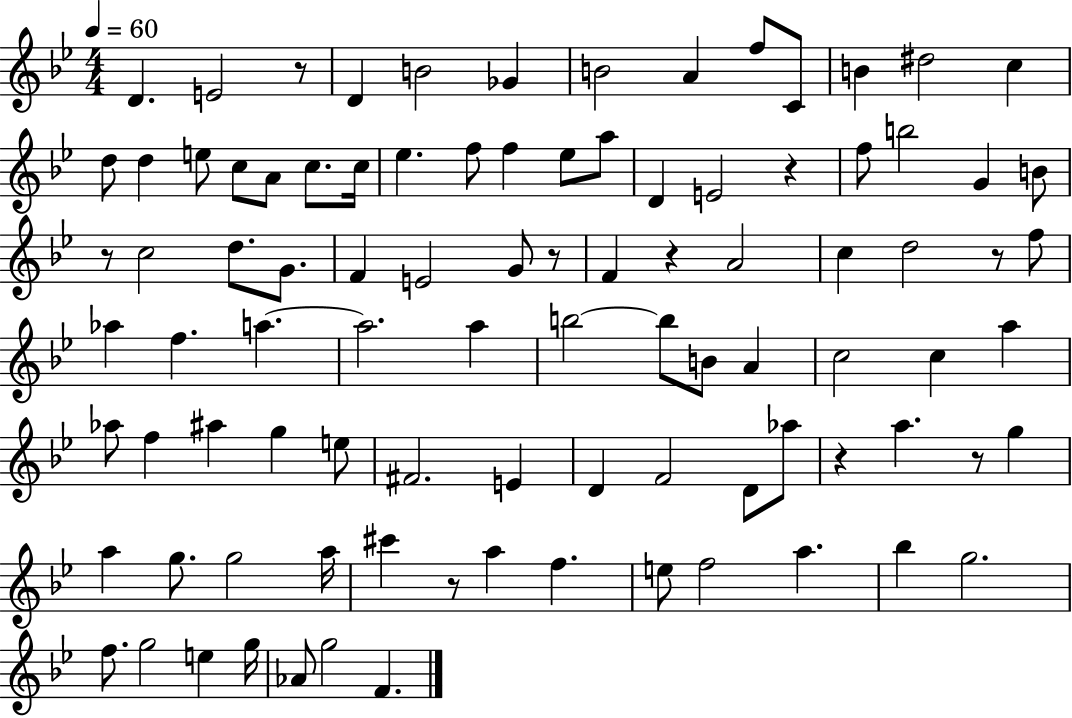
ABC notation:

X:1
T:
M:4/4
L:1/8
Q:1/4=60
K:Bb
D3 =E4 z | D2 =B4 _G2 | =B4 A2 f C | =B2 ^d4 c2 |
d d2 =e c A c3/2 c/2 | e3 f f2 e a | D2 =E4 z2 | f =b4 G2 =B |
z c4 d3/2 G3/2 | F2 =E4 G z | F2 z2 A4 | c2 d4 z f |
_a2 f3 =a3- | a6 a2 | =b4- =b =B A2 | c4 c2 a2 |
_a f2 ^a2 g2 =e | ^F6 =E2 | D2 F4 D _a | z2 a3 z g2 |
a2 g3/2 g4 a/2 | ^c'2 z a2 f3 | =e f4 a3 | b2 g6 |
f3/2 g4 =e2 g/2 | _A g4 F3 |]